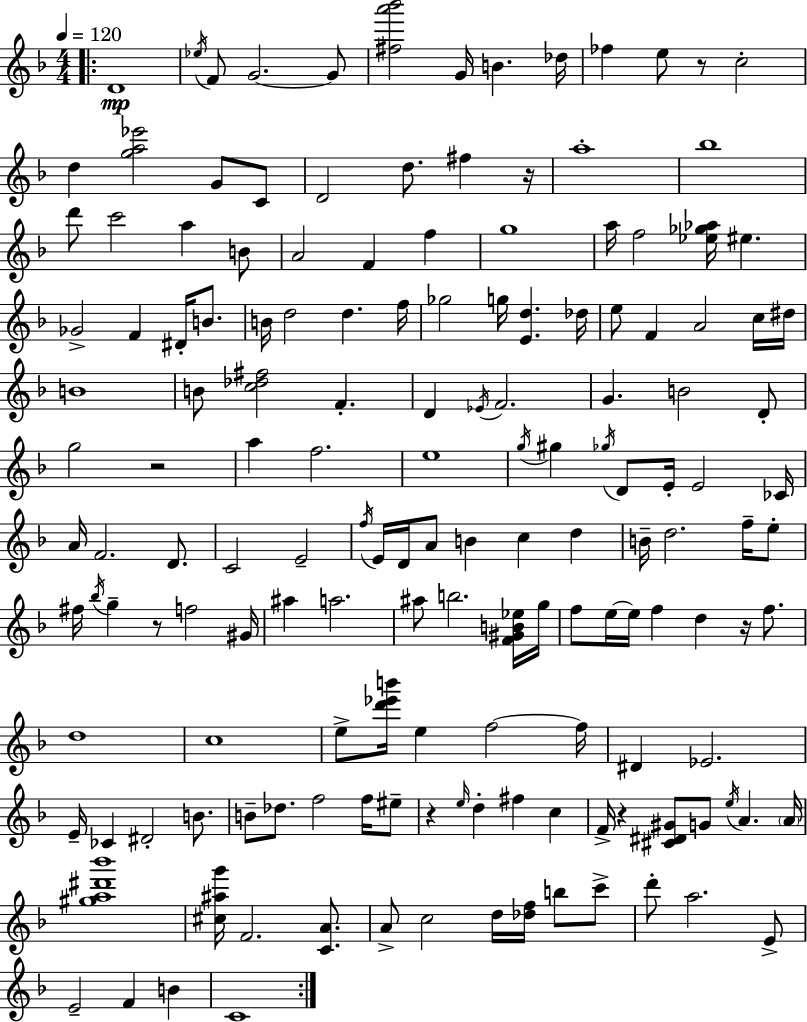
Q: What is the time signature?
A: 4/4